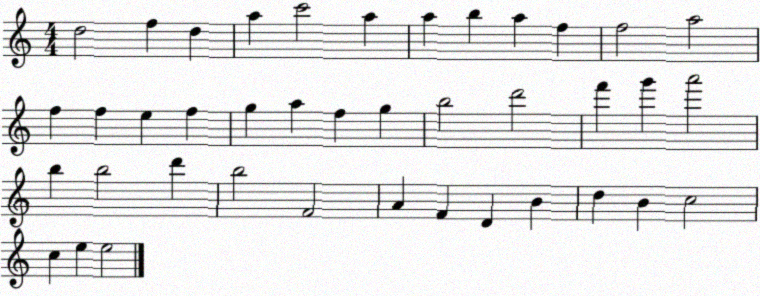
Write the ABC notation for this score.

X:1
T:
M:4/4
L:1/8
K:C
d4 f2 d2 | a2 c'4 a2 | a2 b2 a2 f2 | f4 a4 |
f2 f2 e2 f2 | g2 a2 f2 g2 | b4 d'4 | f'2 g'2 a'4 |
b2 b4 d'2 | b4 F4 | A2 F2 D2 B2 | d2 B2 c4 |
c2 e2 e4 |]